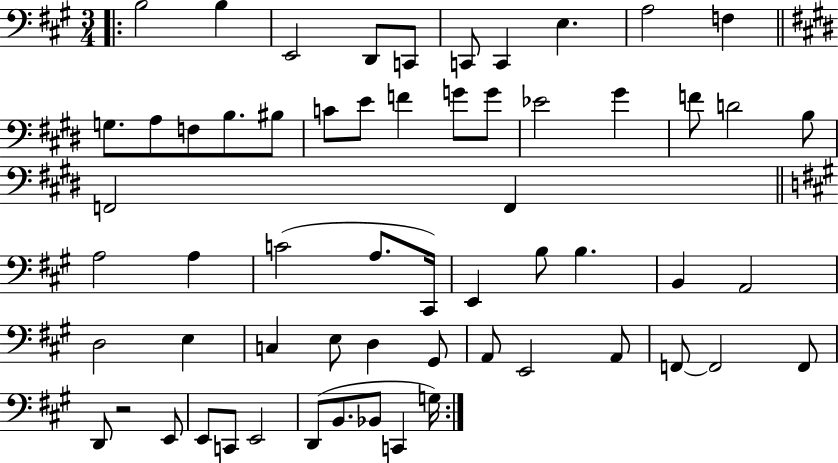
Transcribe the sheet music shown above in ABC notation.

X:1
T:
M:3/4
L:1/8
K:A clef=bass
|: B,4 B,2 | E,,4 D,, =C,, | =C,, =C,,2 E,3 | A,4 =F,2 ||
K:E clef=bass
=G,3/2 A, =F, B,3/2 ^B, | =C E =F2 =G =G | _E4 G2 | =F =D4 B, |
=F,,4 =F,,2 ||
K:A clef=bass
A,4 A,2 | (=C4 A,3/2 ^C,,/2) | E,,2 B, B,3 | B,,2 A,,4 |
D,4 E,2 | =C,2 E, D,2 G,, | A,, E,,4 A,, | =F,,- =F,,4 =F,, |
D,, z4 E,, | E,, =C,, E,,4 | (D,, B,,3/2 _B,, =C,,2 =G,/2) :|